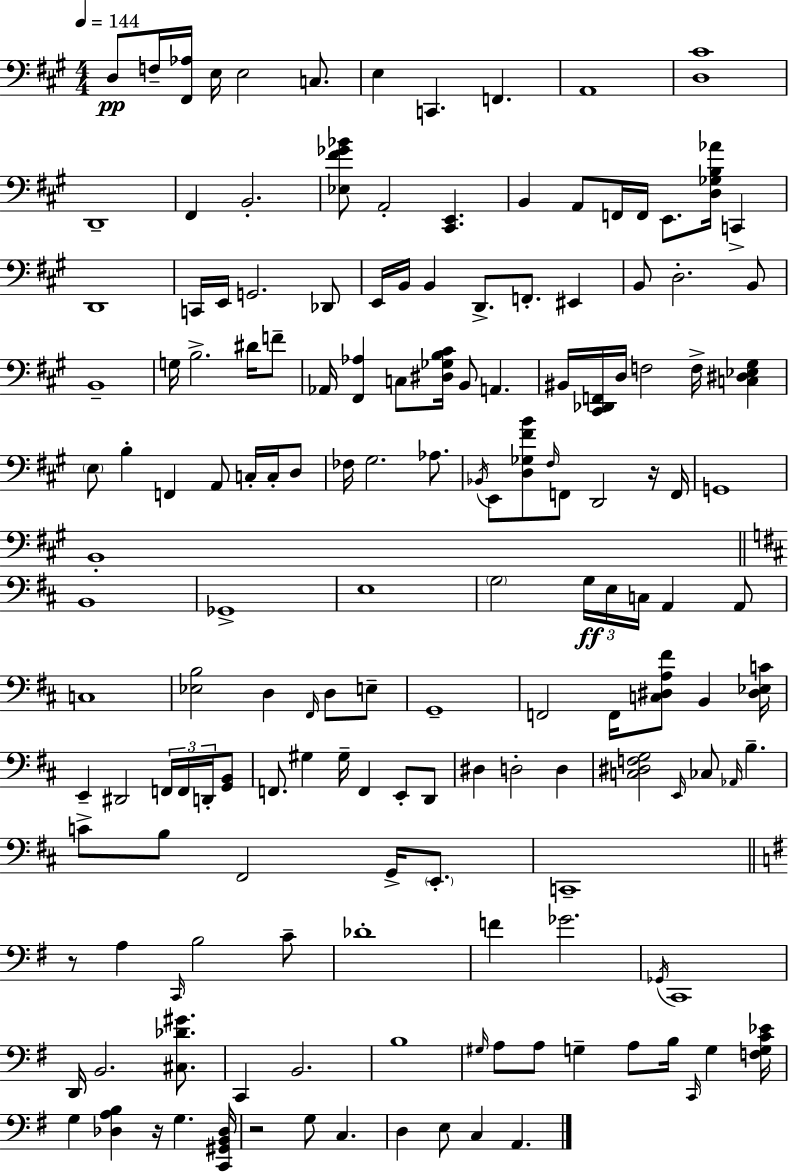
X:1
T:
M:4/4
L:1/8
Q:1/4=144
K:A clef=bass
!pp!D, !tenuto!=F,/2 [^F,,_A,]/2 E,/2 E,4 =C,3/2 | E,2 =C,,3 =F,,3 | A,,8 | [D,C]8 |
!tenuto!D,,8 | F,,2 .B,,6 | [_E,F_G_B] .A,,4 [C,,=E,,]3 | B,,2 A,, =F,,/2 =F,,/2 E,,3/2 [D,_G,B,_A]/2 !accent!=C,,2 |
D,,8 | =C,,/2 E,,/2 =G,,6 _D,, | E,,/2 B,,/2 B,,2 !accent!D,,3/2 .=F,,3/2 ^E,,2 | B,, .D,6 B,, |
!tenuto!B,,8 | =G,/2 !accent!B,6 ^D/2 !tenuto!=F | _A,,/2 [F,,_A,]2 =C, [^D,_G,B,^C]/2 B,, =A,,3 | ^B,,/2 [C,,_D,,=F,,]/2 =D,/2 =F,4 !accent!=F,/2 [=C,^D,_E,G,]2 |
E, .B,2 =F,,2 A,, .=C,/2 .=C,/2 D, | _F,/2 G,6 _A,3/2 | {/_B,,/2} E,, [D,_G,F=B] {F,/2} =F,, D,,4 z/2 =F,,/2 | =G,,8 |
.B,,8 ||
K:D clef=bass
B,,8 | !accent!_G,,8 | E,8 | G,4 (3!ff!G,/2 E,/2 =C,/2 A,,2 A,, |
=C,8 | [_E,B,]4 D,2 {F,,/2} D, !tenuto!=E, | !tenuto!G,,8 | =F,,4 =F,,/2 [=C,^D,A,^F] B,,2 [^D,_E,=C]/2 |
!tenuto!E,,2 ^D,,4 (3=F,,/2 =F,,/2 .=D,,/2 [G,,B,,] | =F,,3/2 ^G,2 !tenuto!^G,/2 =F,,2 .E,, D,, | ^D,2 .=D,4 =D,2 | [=C,^D,=F,G,]4 {E,,/2} _C, {_A,,/2} !tenuto!B,3 |
!accent!=C B, F,,4 !accent!G,,/2 .E,,3/2 | !tenuto!=C,,8 ||
K:Em clef=bass
z A,2 {C,,/2} B,4 !tenuto!C | ._D8 | =F2 _G6 | {/_G,,/2} C,,8 |
D,,/2 B,,6 [^C,_D^G]3/2 | C,,2 B,,6 | B,8 | {^G,/2} A, A, !tenuto!=G,2 A, B,/2 {C,,/2} =G,2 [=F,=G,C_E]/2 |
G,2 [_D,A,B,]2 z/2 G,3 [C,,^G,,B,,_D,]/2 | z4 G, C,3 | D,2 E, C,2 A,,3 |]